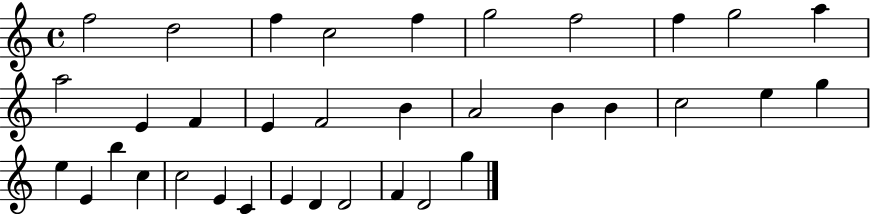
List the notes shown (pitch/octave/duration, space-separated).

F5/h D5/h F5/q C5/h F5/q G5/h F5/h F5/q G5/h A5/q A5/h E4/q F4/q E4/q F4/h B4/q A4/h B4/q B4/q C5/h E5/q G5/q E5/q E4/q B5/q C5/q C5/h E4/q C4/q E4/q D4/q D4/h F4/q D4/h G5/q